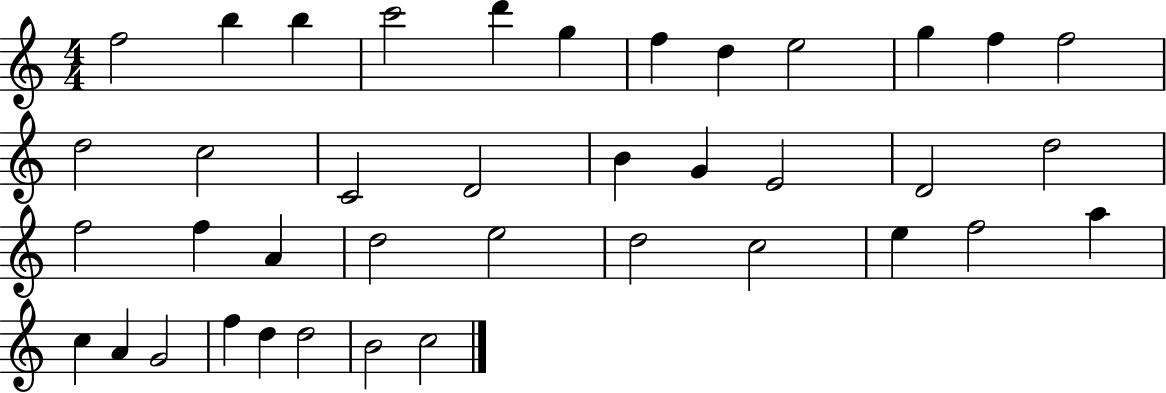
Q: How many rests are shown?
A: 0